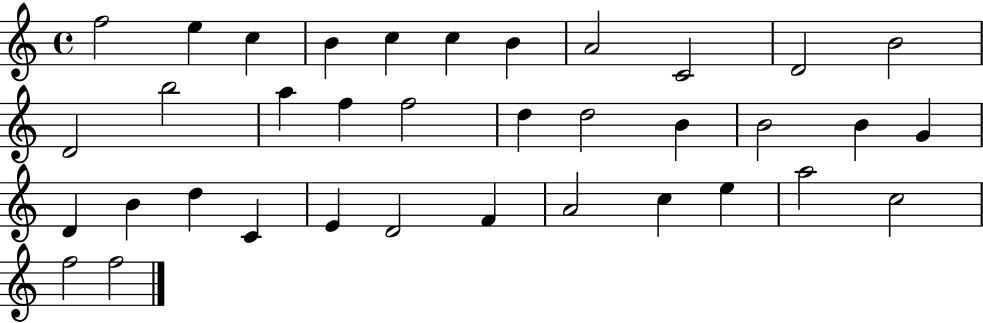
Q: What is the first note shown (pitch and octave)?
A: F5